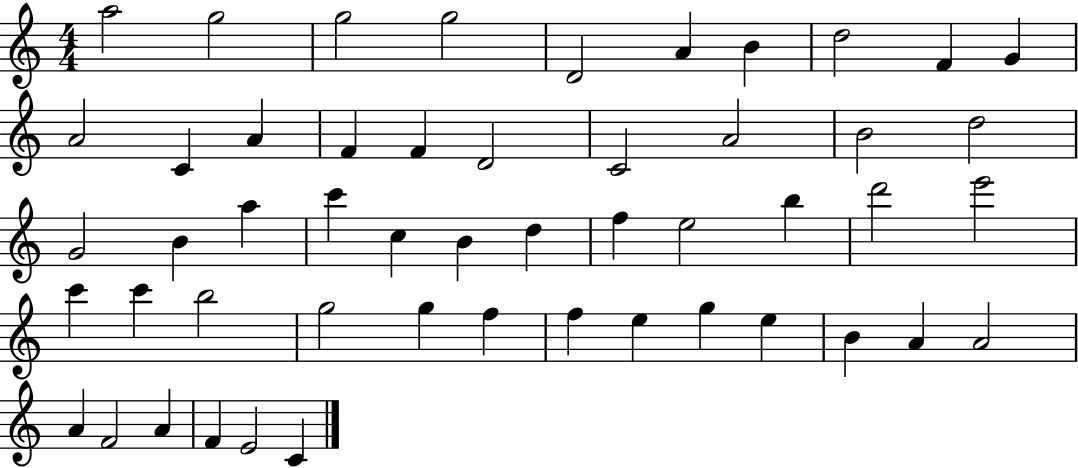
A5/h G5/h G5/h G5/h D4/h A4/q B4/q D5/h F4/q G4/q A4/h C4/q A4/q F4/q F4/q D4/h C4/h A4/h B4/h D5/h G4/h B4/q A5/q C6/q C5/q B4/q D5/q F5/q E5/h B5/q D6/h E6/h C6/q C6/q B5/h G5/h G5/q F5/q F5/q E5/q G5/q E5/q B4/q A4/q A4/h A4/q F4/h A4/q F4/q E4/h C4/q